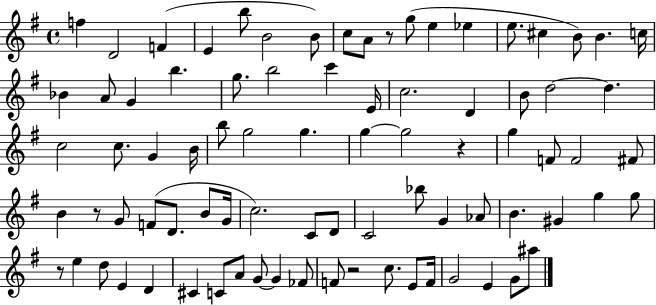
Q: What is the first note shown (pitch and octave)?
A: F5